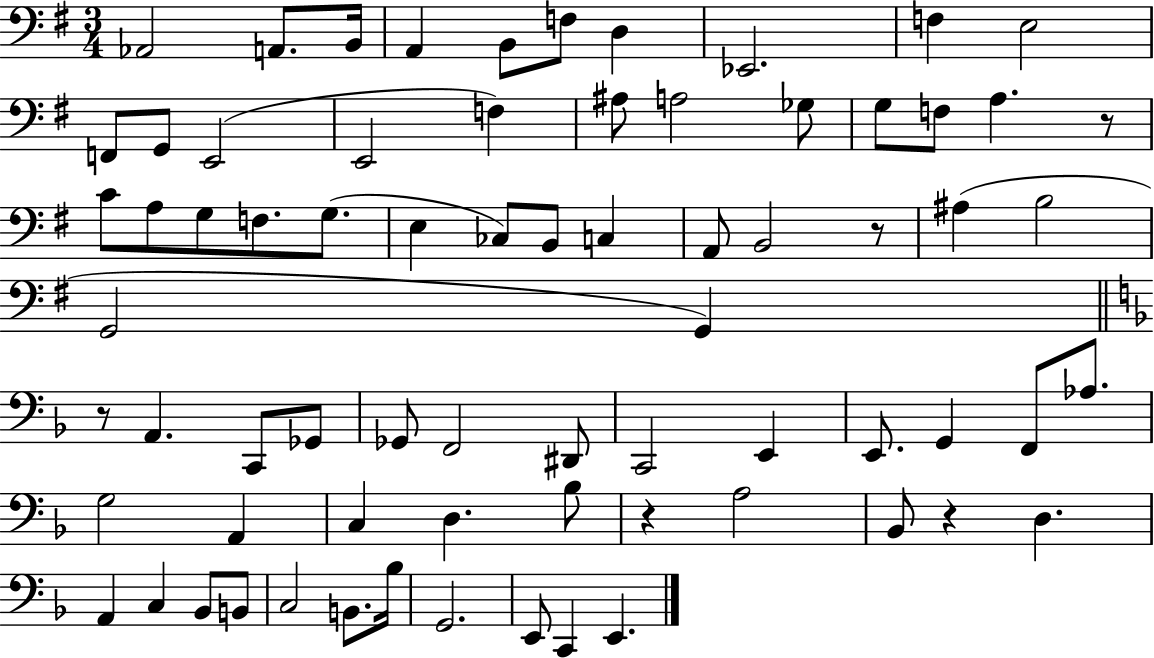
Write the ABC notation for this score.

X:1
T:
M:3/4
L:1/8
K:G clef=bass
_A,,4 =A,,3/2 B,,/2 | A,,2 B,, =F, D,2 | _E,,6 | =F,2 E,4 |
=F,, G,, (E,,4 | E,,4 =F,2) | ^A, =A,4 _G, | G, =F, A,3 z |
C A, G, =F,3/2 (G,3/2 | E,2 _C,) B,, =C,2 | A,, B,,4 z | (^A,2 B,4 |
G,,4 G,,2) ||
K:F clef=bass
z A,,3 C,, _G,, | _G,, F,,4 ^D,, | C,,4 E,,2 | E,,3/2 G,,2 F,, _A,3/2 |
G,4 A,,2 | C,2 D,3 B, | z2 A,4 | B,, z2 D,3 |
A,,2 C,2 B,, =B,, | C,4 =B,,3/2 _B,/2 | G,,6 | E,, C,,2 E,,3 |]